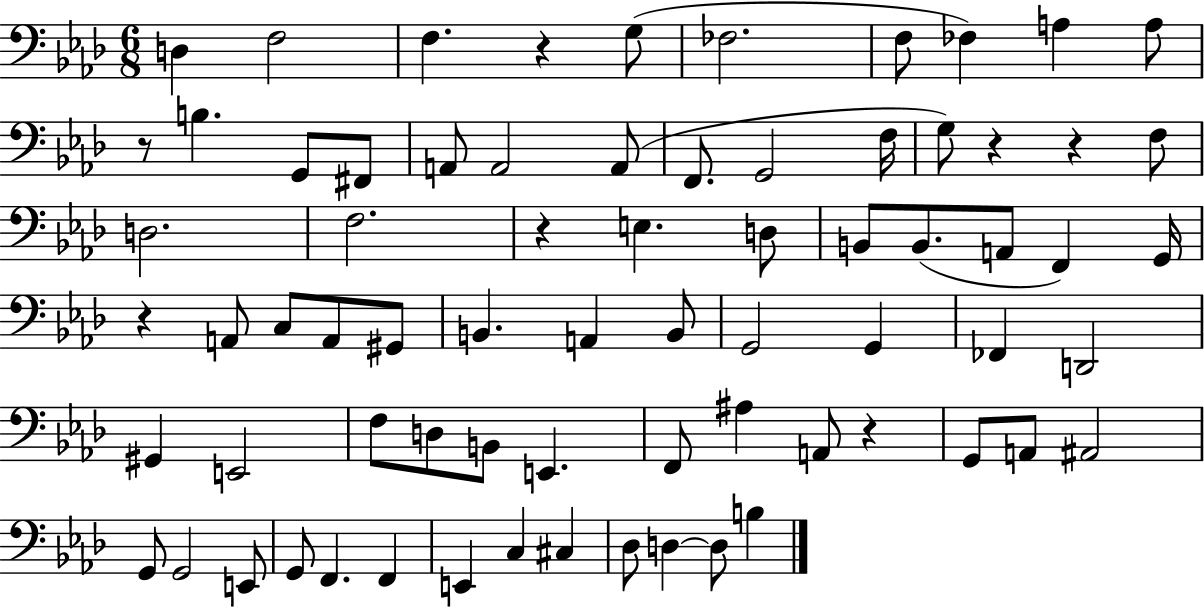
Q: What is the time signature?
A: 6/8